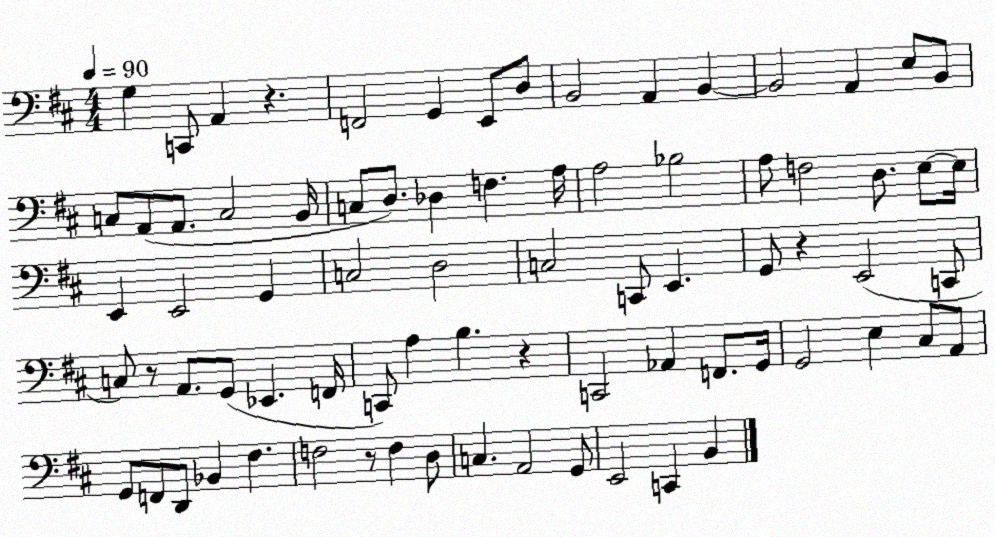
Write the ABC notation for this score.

X:1
T:
M:4/4
L:1/8
Q:1/4=90
K:D clef=bass
G,2 =C,, A,,2 z3 | =F,,4 G,,2 E,, D, | B,,4 A,,2 B,,2- | B,,4 A,,2 E, B,, |
=C, (A,, A,,3/2 =C,4 B,,/2 | =C, D,3/2) _D,2 =F,3 A,/2 | A,4 _B,4 | A, =F,4 D,3/2 E,- E,/2 |
E,,2 E,,4 G,,2 | =C,4 D,4 | =C,4 =C,, E,,3 | G,, z2 (E,,4 =C,, |
=C,) z A,,3/2 (G,, _E,,3 =F,,/2 | =C,,) A,2 B,3 z2 | =C,,4 _A,,2 =F,,3/2 G,,/2 | G,,4 E,2 C, A,, |
G,, =F,, D,, _B,,2 ^F,3 | =F,4 z =F,2 D, | =C,3 A,,4 G,, | E,,4 =C,,2 B,,2 |]